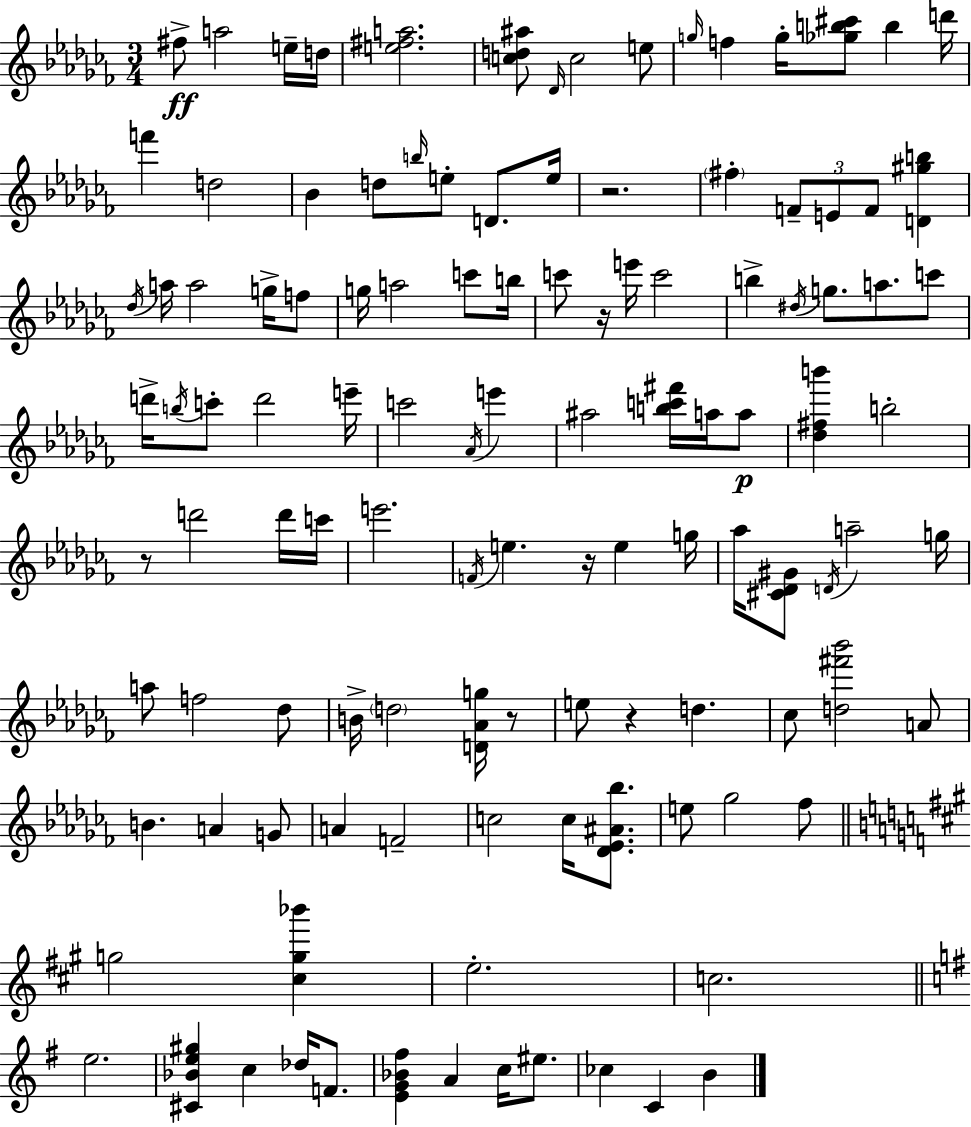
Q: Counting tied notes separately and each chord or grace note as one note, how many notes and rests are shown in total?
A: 116